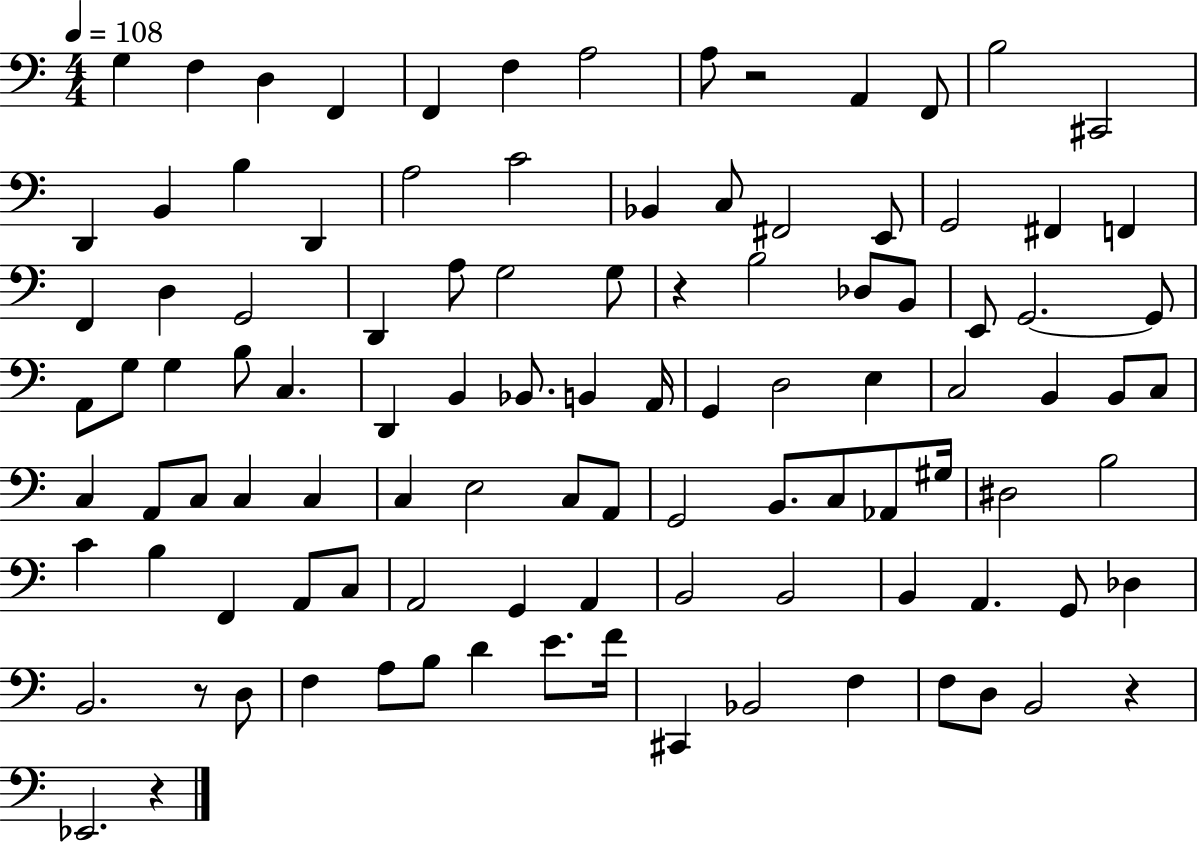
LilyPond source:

{
  \clef bass
  \numericTimeSignature
  \time 4/4
  \key c \major
  \tempo 4 = 108
  g4 f4 d4 f,4 | f,4 f4 a2 | a8 r2 a,4 f,8 | b2 cis,2 | \break d,4 b,4 b4 d,4 | a2 c'2 | bes,4 c8 fis,2 e,8 | g,2 fis,4 f,4 | \break f,4 d4 g,2 | d,4 a8 g2 g8 | r4 b2 des8 b,8 | e,8 g,2.~ g,8 | \break a,8 g8 g4 b8 c4. | d,4 b,4 bes,8. b,4 a,16 | g,4 d2 e4 | c2 b,4 b,8 c8 | \break c4 a,8 c8 c4 c4 | c4 e2 c8 a,8 | g,2 b,8. c8 aes,8 gis16 | dis2 b2 | \break c'4 b4 f,4 a,8 c8 | a,2 g,4 a,4 | b,2 b,2 | b,4 a,4. g,8 des4 | \break b,2. r8 d8 | f4 a8 b8 d'4 e'8. f'16 | cis,4 bes,2 f4 | f8 d8 b,2 r4 | \break ees,2. r4 | \bar "|."
}